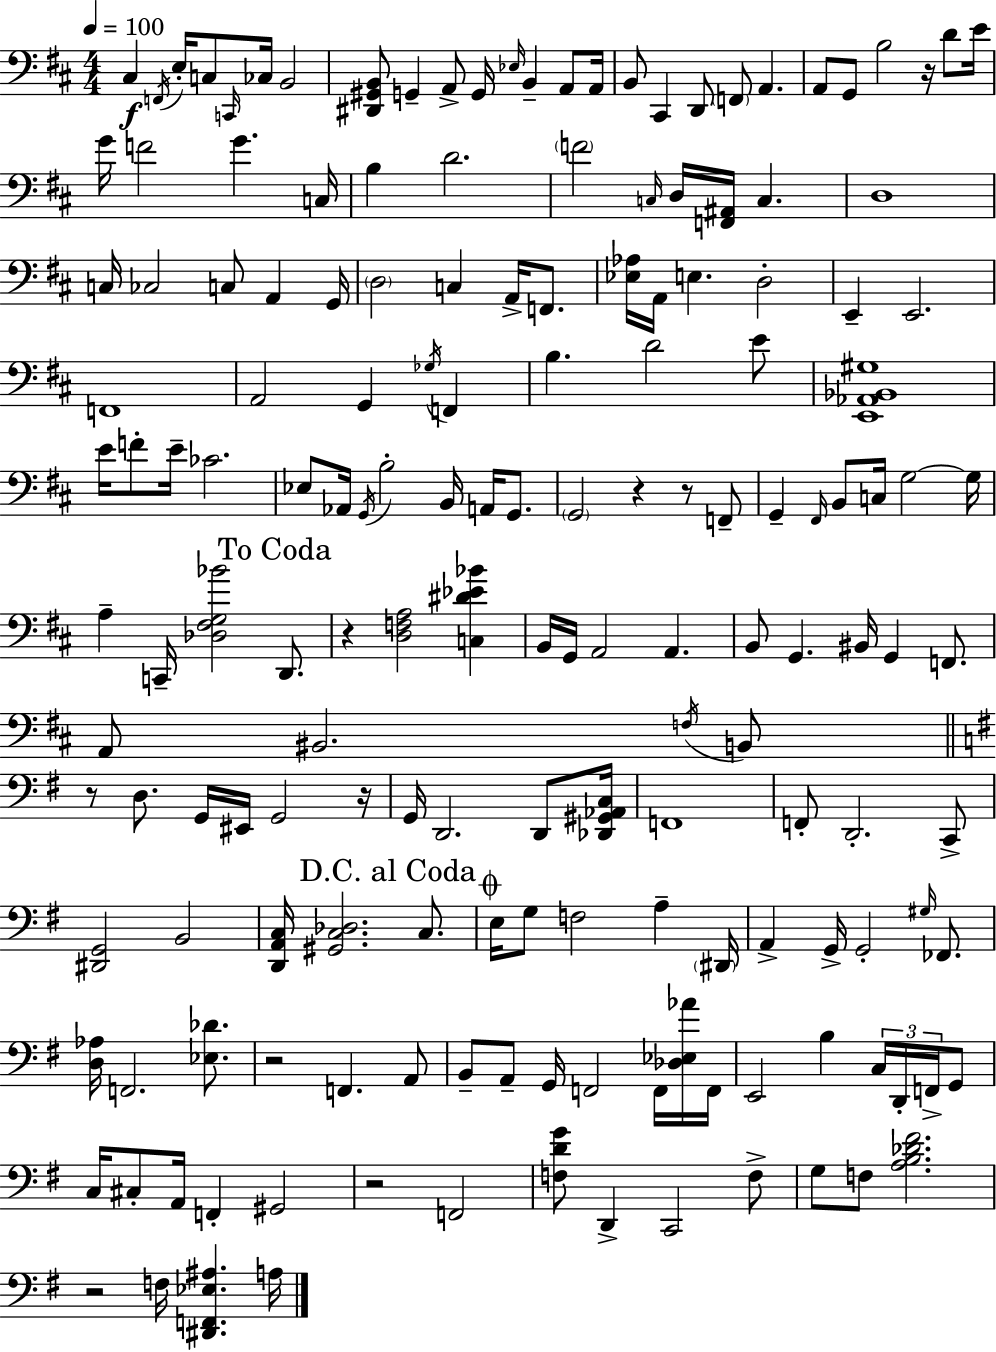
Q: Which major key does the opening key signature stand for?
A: D major